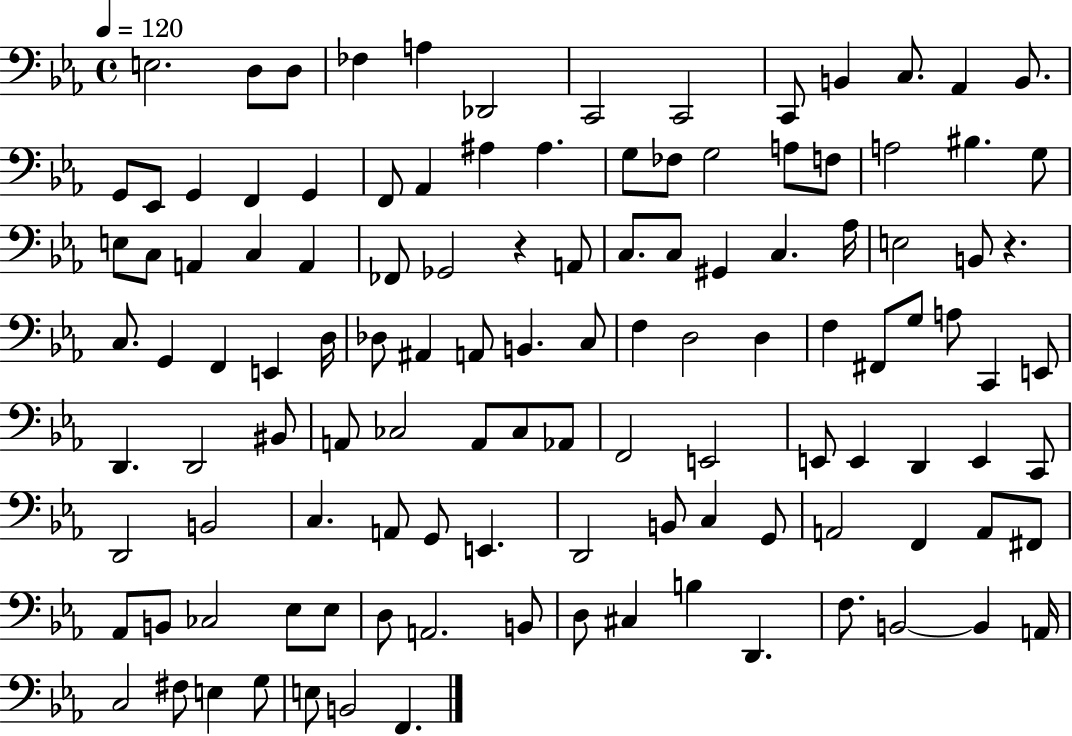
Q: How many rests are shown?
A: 2